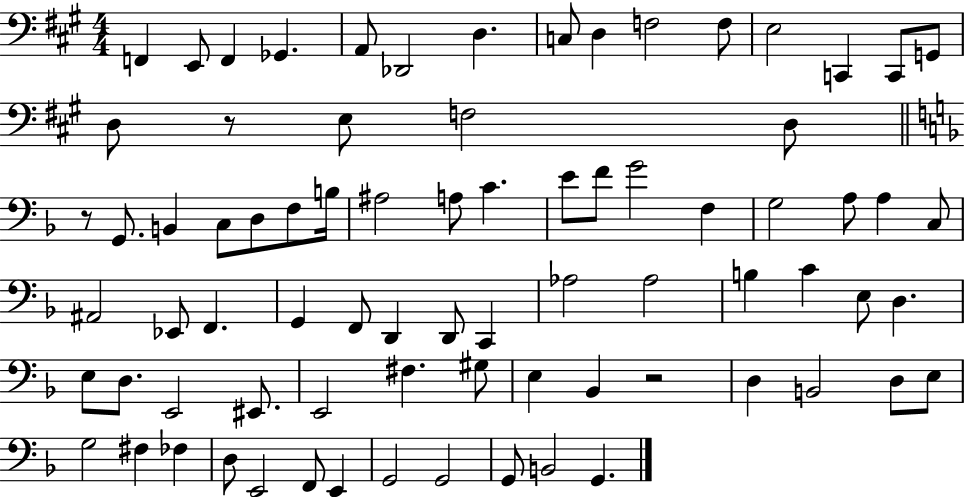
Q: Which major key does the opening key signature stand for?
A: A major